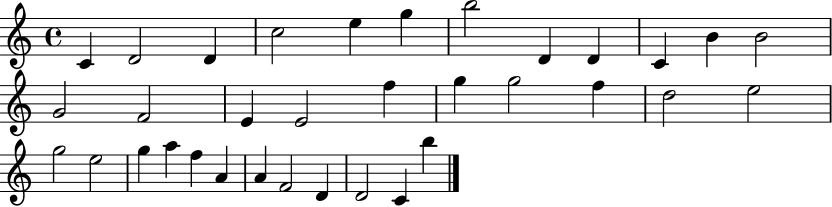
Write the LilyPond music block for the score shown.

{
  \clef treble
  \time 4/4
  \defaultTimeSignature
  \key c \major
  c'4 d'2 d'4 | c''2 e''4 g''4 | b''2 d'4 d'4 | c'4 b'4 b'2 | \break g'2 f'2 | e'4 e'2 f''4 | g''4 g''2 f''4 | d''2 e''2 | \break g''2 e''2 | g''4 a''4 f''4 a'4 | a'4 f'2 d'4 | d'2 c'4 b''4 | \break \bar "|."
}